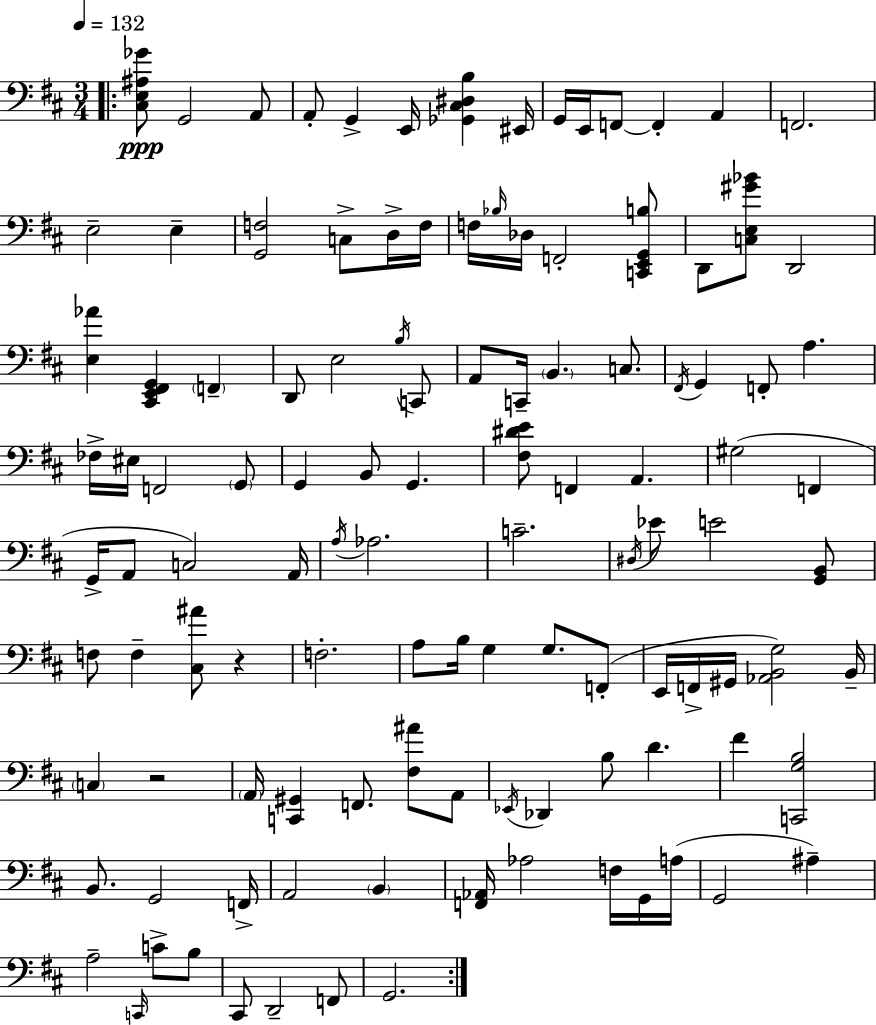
{
  \clef bass
  \numericTimeSignature
  \time 3/4
  \key d \major
  \tempo 4 = 132
  \repeat volta 2 { \bar ".|:" <cis e ais ges'>8\ppp g,2 a,8 | a,8-. g,4-> e,16 <ges, cis dis b>4 eis,16 | g,16 e,16 f,8~ f,4-. a,4 | f,2. | \break e2-- e4-- | <g, f>2 c8-> d16-> f16 | f16 \grace { bes16 } des16 f,2-. <c, e, g, b>8 | d,8 <c e gis' bes'>8 d,2 | \break <e aes'>4 <cis, e, fis, g,>4 \parenthesize f,4-- | d,8 e2 \acciaccatura { b16 } c,8 | a,8 c,16-- \parenthesize b,4. c8. | \acciaccatura { fis,16 } g,4 f,8-. a4. | \break fes16-> eis16 f,2 \parenthesize g,8 | g,4 b,8 g,4. | <fis dis' e'>8 f,4 a,4. | gis2( f,4 | \break g,16-> a,8 c2) a,16 | \acciaccatura { a16 } aes2. | c'2.-- | \acciaccatura { dis16 } ees'8 e'2 <g, b,>8 | \break f8 f4-- <cis ais'>8 r4 | f2.-. | a8 b16 g4 g8. f,8-.( | e,16 f,16-> gis,16 <aes, b, g>2) b,16-- | \break \parenthesize c4 r2 | \parenthesize a,16 <c, gis,>4 f,8. <fis ais'>8 a,8 | \acciaccatura { ees,16 } des,4 b8 d'4. | fis'4 <c, g b>2 | \break b,8. g,2 f,16-> | a,2 \parenthesize b,4 | <f, aes,>16 aes2 f16 g,16 a16( | g,2 ais4--) | \break a2-- \grace { c,16 } c'8-> b8 | cis,8 d,2-- f,8 | g,2. | }
}